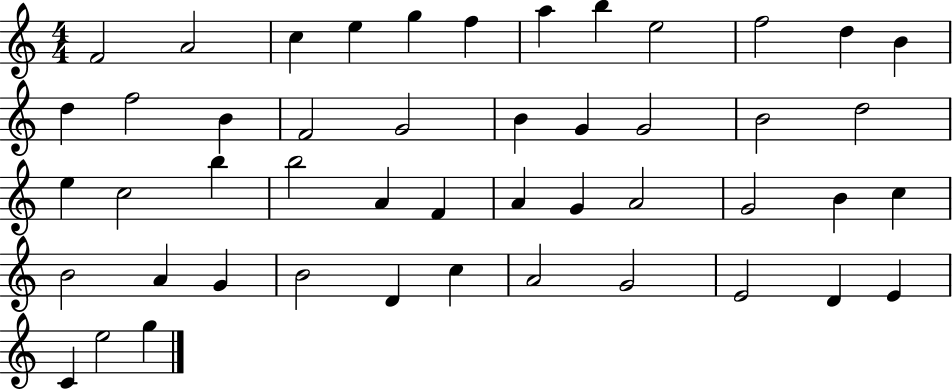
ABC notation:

X:1
T:
M:4/4
L:1/8
K:C
F4 A4 | c2 e2 g2 f2 | a2 b2 e4 | f4 d2 B2 |
d2 f4 B2 | F4 G4 | B2 G2 G4 | B4 d4 |
e2 c4 b2 | b4 A2 F2 | A2 G2 A4 | G4 B2 c2 |
B4 A2 G2 | B4 D2 c2 | A4 G4 | E4 D2 E2 |
C2 e4 g2 |]